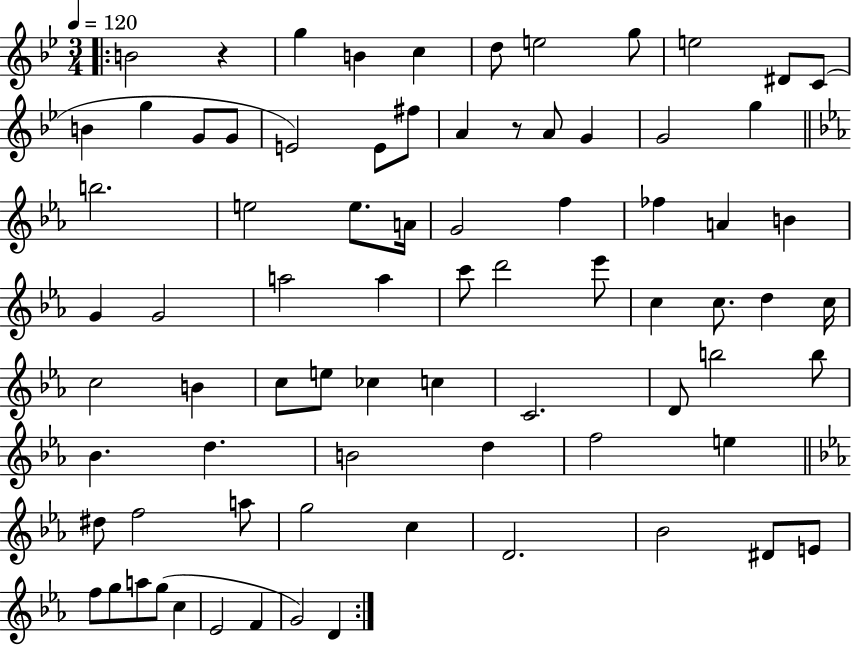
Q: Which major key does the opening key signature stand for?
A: Bb major